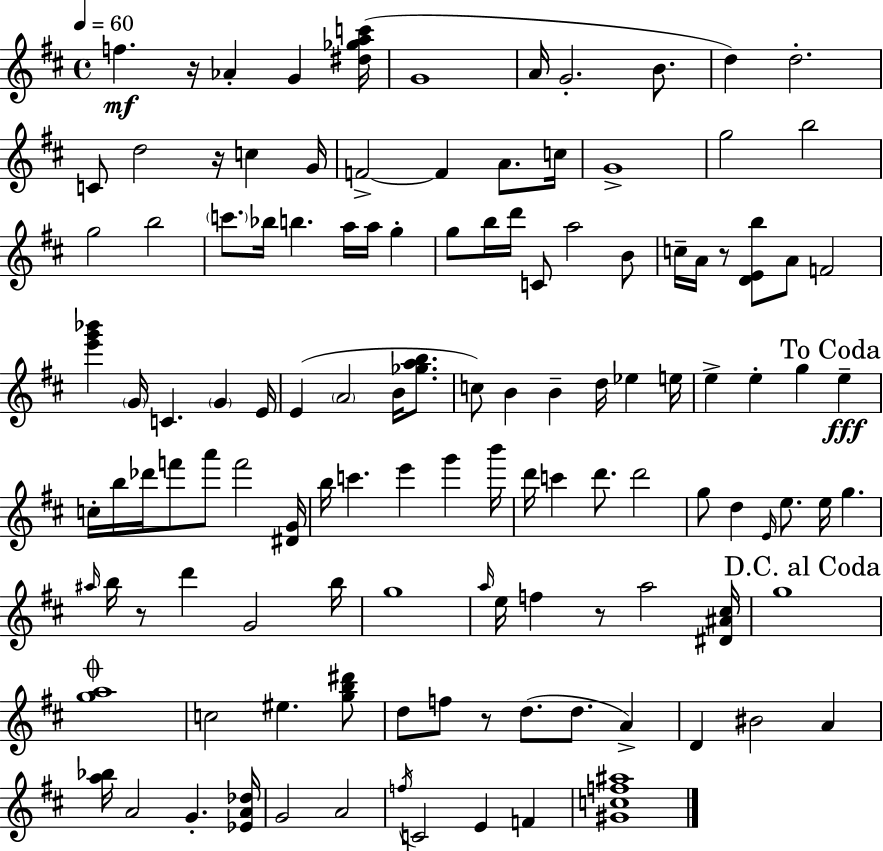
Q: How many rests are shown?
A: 6